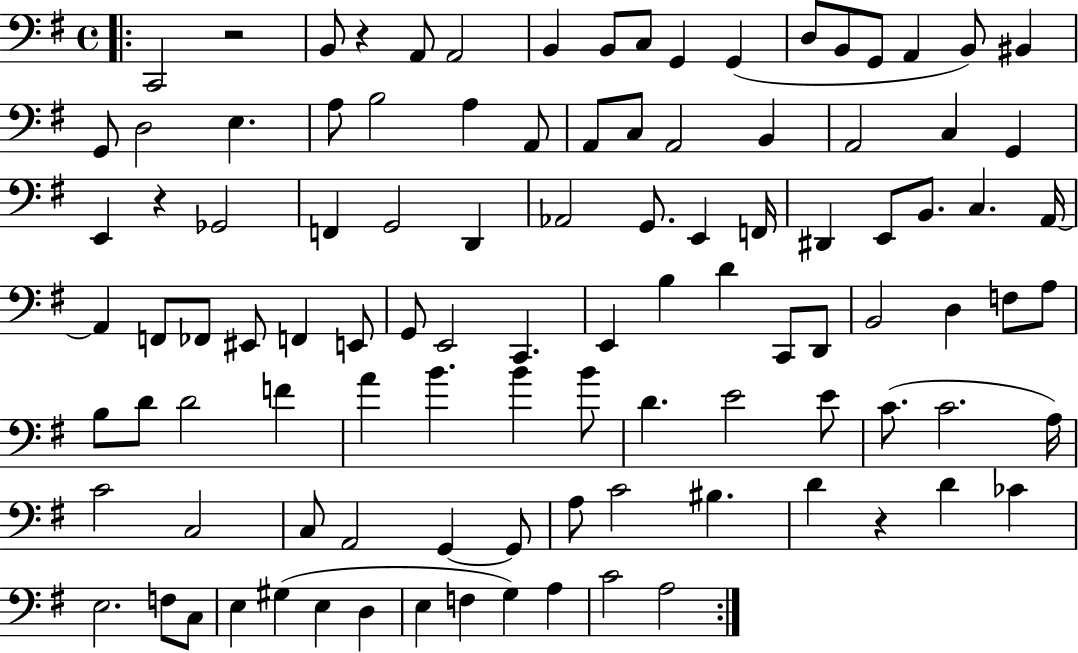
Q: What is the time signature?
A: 4/4